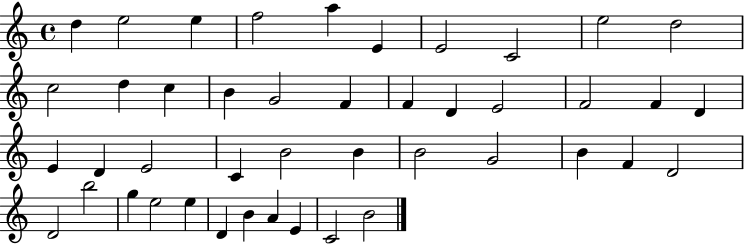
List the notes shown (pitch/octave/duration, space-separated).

D5/q E5/h E5/q F5/h A5/q E4/q E4/h C4/h E5/h D5/h C5/h D5/q C5/q B4/q G4/h F4/q F4/q D4/q E4/h F4/h F4/q D4/q E4/q D4/q E4/h C4/q B4/h B4/q B4/h G4/h B4/q F4/q D4/h D4/h B5/h G5/q E5/h E5/q D4/q B4/q A4/q E4/q C4/h B4/h